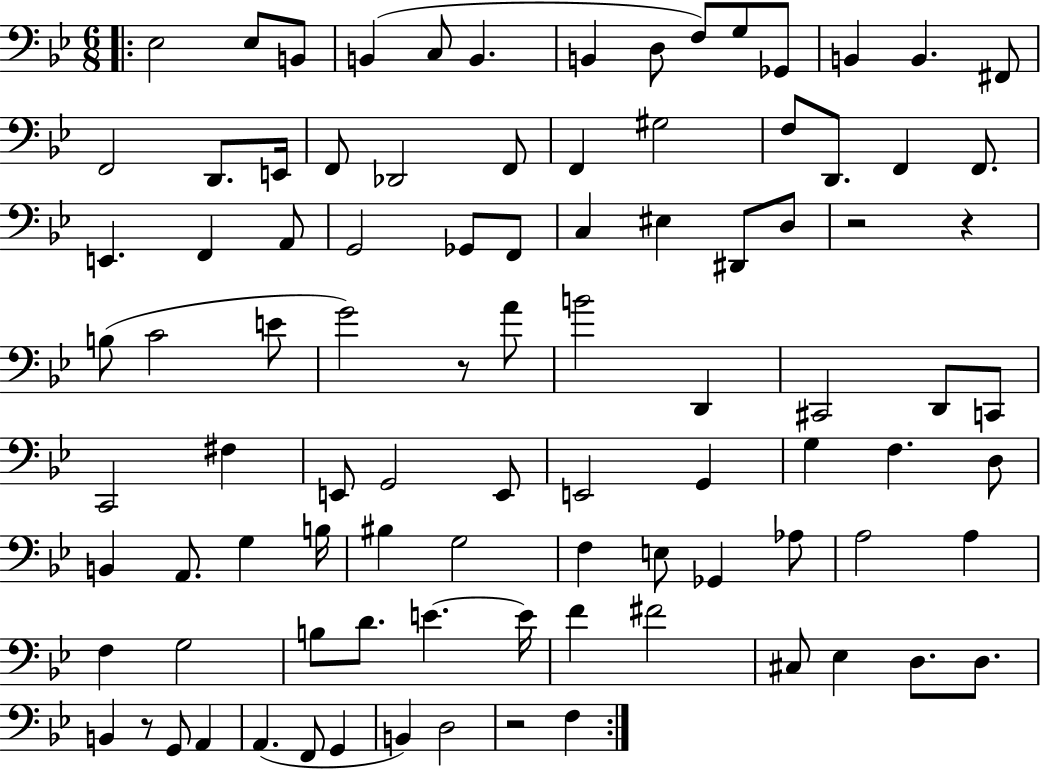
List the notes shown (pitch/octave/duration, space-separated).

Eb3/h Eb3/e B2/e B2/q C3/e B2/q. B2/q D3/e F3/e G3/e Gb2/e B2/q B2/q. F#2/e F2/h D2/e. E2/s F2/e Db2/h F2/e F2/q G#3/h F3/e D2/e. F2/q F2/e. E2/q. F2/q A2/e G2/h Gb2/e F2/e C3/q E#3/q D#2/e D3/e R/h R/q B3/e C4/h E4/e G4/h R/e A4/e B4/h D2/q C#2/h D2/e C2/e C2/h F#3/q E2/e G2/h E2/e E2/h G2/q G3/q F3/q. D3/e B2/q A2/e. G3/q B3/s B#3/q G3/h F3/q E3/e Gb2/q Ab3/e A3/h A3/q F3/q G3/h B3/e D4/e. E4/q. E4/s F4/q F#4/h C#3/e Eb3/q D3/e. D3/e. B2/q R/e G2/e A2/q A2/q. F2/e G2/q B2/q D3/h R/h F3/q